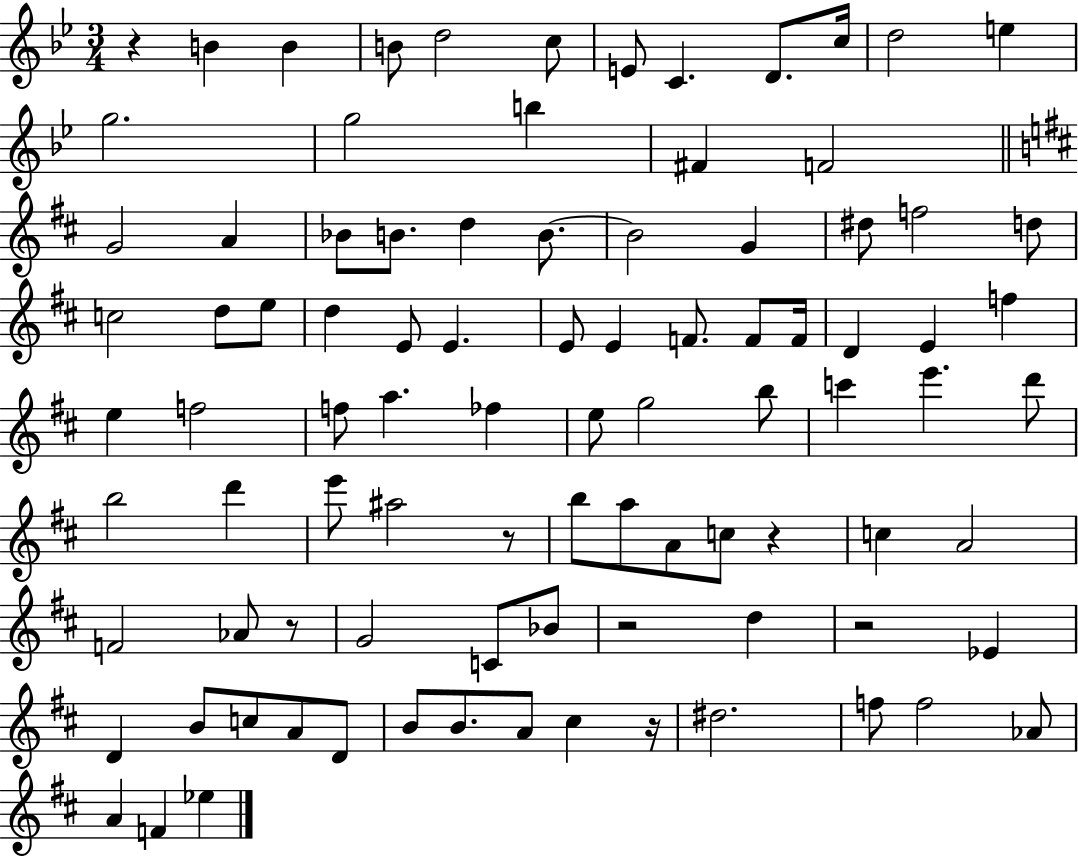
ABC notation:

X:1
T:
M:3/4
L:1/8
K:Bb
z2 =B2 =B2 | =B d4 c | =E C3 D3/2 c/2 | d4 =e2 |
g6 | g4 =b2 | ^F2 =F4 ||
K:D
G4 A2 | _B =B3/2 d2 =B3/2- | B4 G2 | ^d =f4 =d |
=c4 d e | d2 E E3 | E E2 =F3/2 =F =F/2 | D2 E2 =f2 |
e2 =f4 | =f a3 _f2 | e g4 b | =c'2 e'3 d' |
b4 d'2 | e' ^a4 z | b a A =c z2 | =c2 A4 |
=F4 _A z | G4 =C _B | z4 d2 | z4 _E2 |
D2 B =c A D | B B3/2 A c2 z/2 | ^d6 | =f =f4 _A |
A2 =F2 _e2 |]